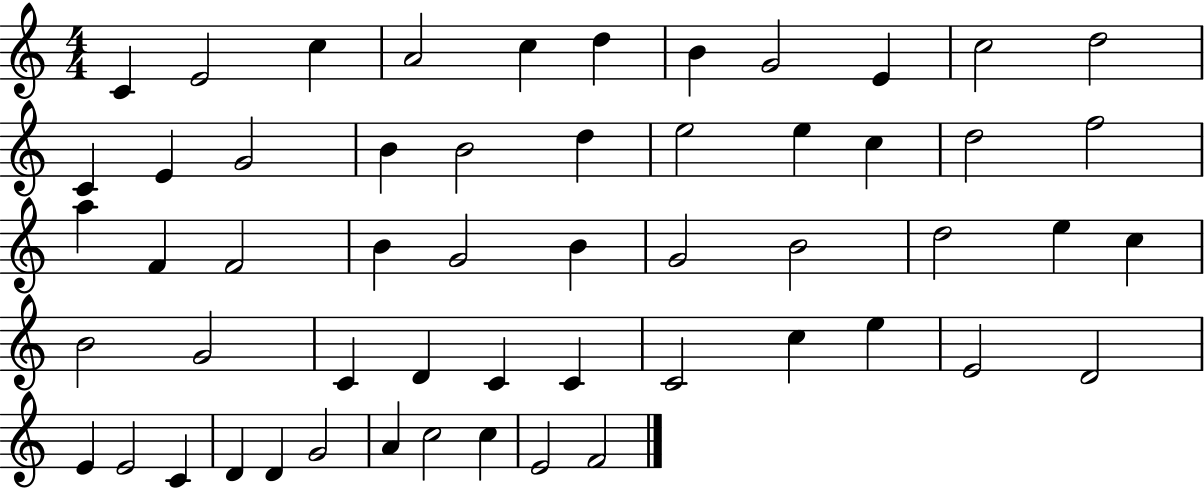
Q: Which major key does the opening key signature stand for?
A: C major